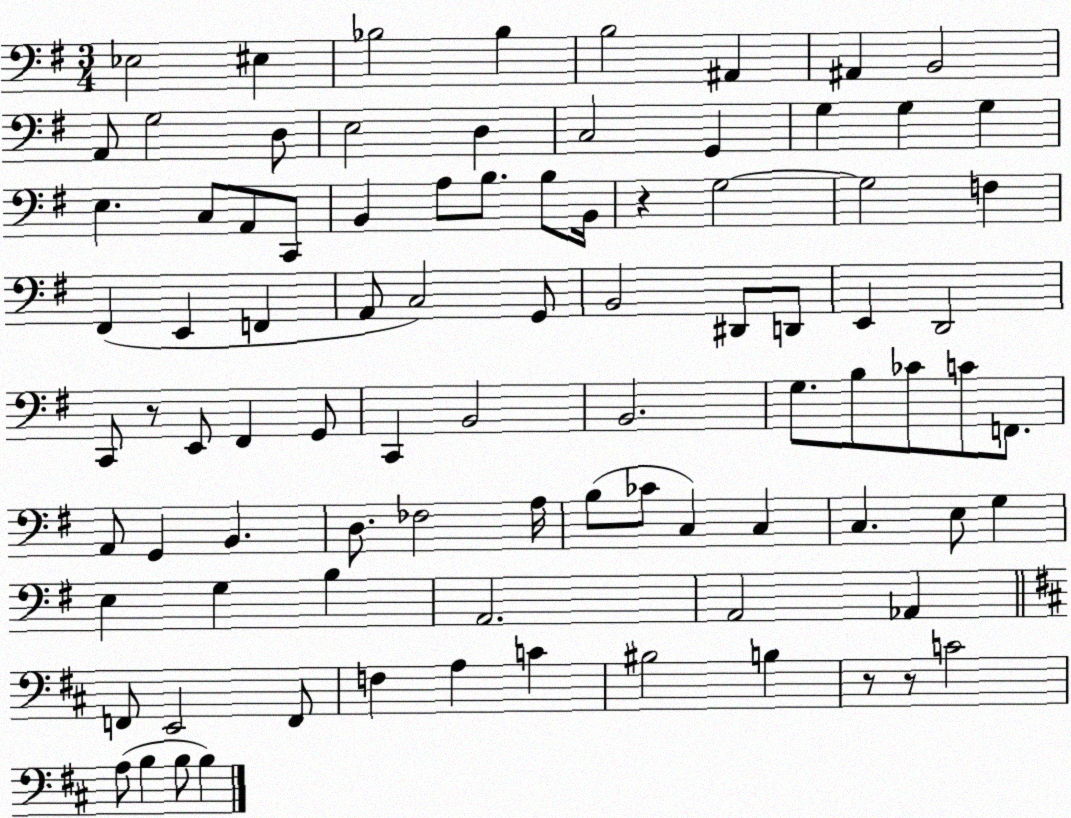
X:1
T:
M:3/4
L:1/8
K:G clef=bass
_E,4 ^E,2 | _B,4 _B,2 | B,4 ^A,,2 | ^A,,2 B,,4 |
A,, G,4 D, | E,4 D,2 | C,4 G,,2 | G,2 G,2 G,2 |
E,3 C, A,, C,, | B,,2 A, B,3/2 B, B,,/2 | z2 G,4- | G,4 =F,2 |
(F,,2 E,,2 =F,,2 | A,, C,4) G,, | B,,4 ^D,, =D,, | E,,2 D,,4 |
C,, z E,, F,,2 G,, | C,,2 B,,4 | B,,6 | G,3/2 B, _C =C =F,,3/2 |
A,, G,,2 B,,3 | D,3/2 _F,4 A,/2 | (B, _C =C,2) =C,2 | C,3 E, G,2 |
E,2 G,2 B,2 | A,,6 | A,,4 _A,,2 ||
K:D clef=bass
=F,, E,,4 =F,, | =F,2 A,2 =C2 | ^B,4 =B,2 | z z =C4 |
(A, B,2 B, B,2) |]